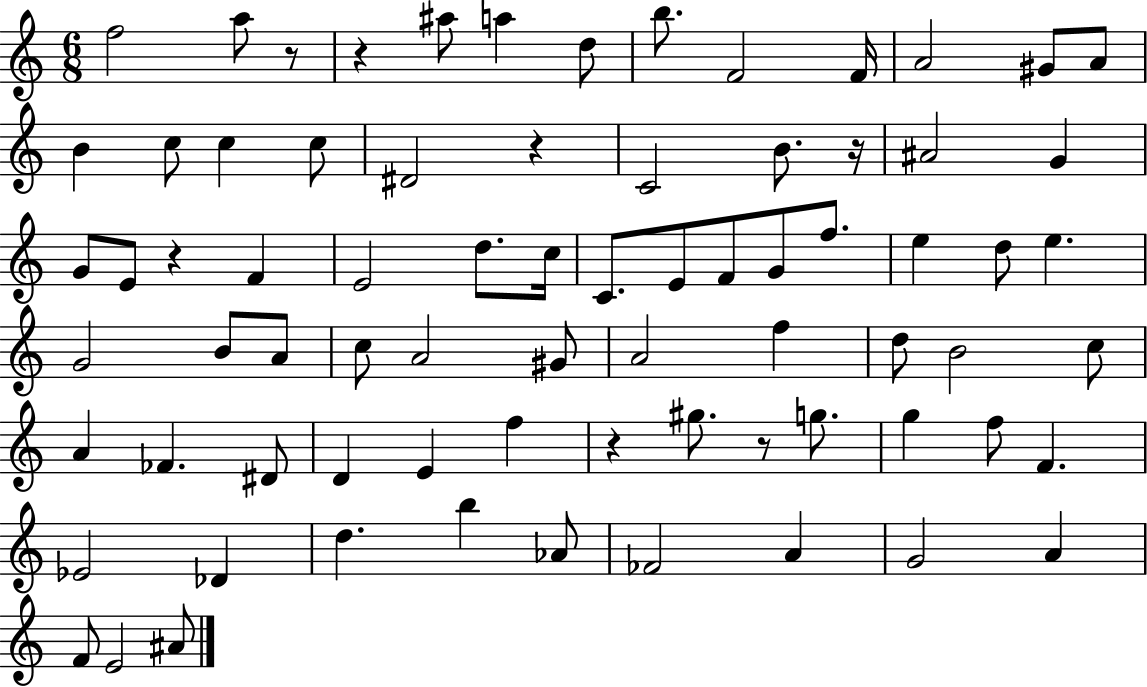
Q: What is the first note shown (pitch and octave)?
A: F5